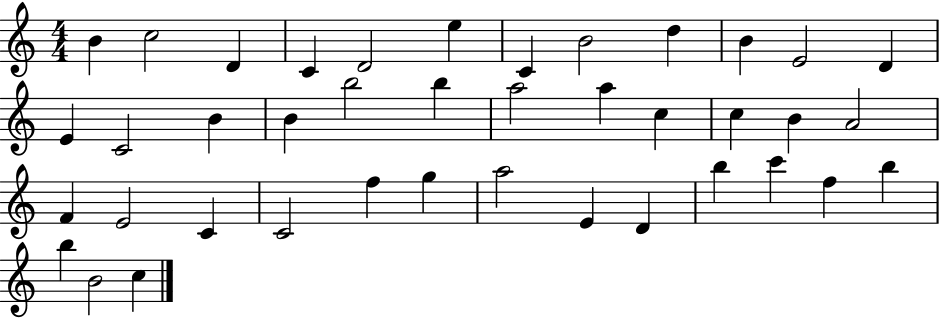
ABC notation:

X:1
T:
M:4/4
L:1/8
K:C
B2 c4 D2 | C2 D4 e2 | C2 B4 d2 | B2 E4 D2 |
E2 C4 B2 | B2 b4 b2 | a4 a2 c2 | c2 B2 A4 |
F2 E4 C2 | C4 f2 g2 | a4 E2 D2 | b2 c'2 f2 b2 |
b2 B4 c2 |]